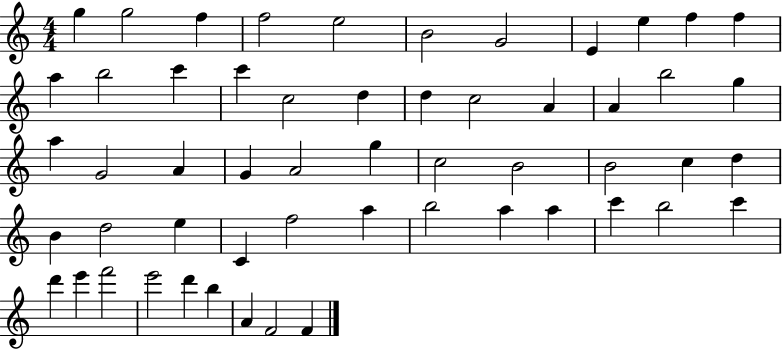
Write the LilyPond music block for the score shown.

{
  \clef treble
  \numericTimeSignature
  \time 4/4
  \key c \major
  g''4 g''2 f''4 | f''2 e''2 | b'2 g'2 | e'4 e''4 f''4 f''4 | \break a''4 b''2 c'''4 | c'''4 c''2 d''4 | d''4 c''2 a'4 | a'4 b''2 g''4 | \break a''4 g'2 a'4 | g'4 a'2 g''4 | c''2 b'2 | b'2 c''4 d''4 | \break b'4 d''2 e''4 | c'4 f''2 a''4 | b''2 a''4 a''4 | c'''4 b''2 c'''4 | \break d'''4 e'''4 f'''2 | e'''2 d'''4 b''4 | a'4 f'2 f'4 | \bar "|."
}